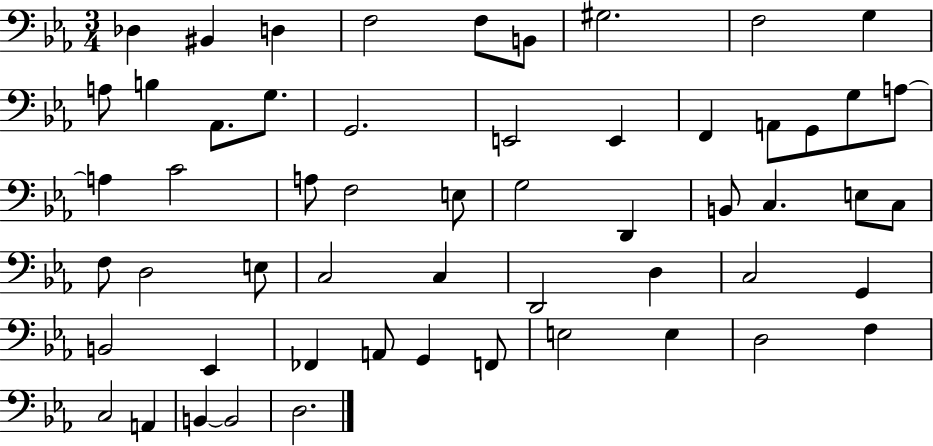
X:1
T:
M:3/4
L:1/8
K:Eb clef=bass
_D,2 ^B,,2 =D,2 | F,4 F, =B,, | ^G,6 | F,4 G,2 |
=A, =B,2 _A,,3/2 G,3/2 | G,,6 | =E,,4 =E,,2 | F,,2 =A,, G,, G, =A,- |
=A,2 C4 | =A, F,4 =E, | G,4 D,,2 | =B,, C,3 =E, C, |
F, D,4 =E, | C,4 C,2 | D,,4 D,2 | C,4 G,,2 |
=B,,4 E,,2 | _F,,2 =A,, G,,2 =F,, | =E,4 =E,2 | D,4 F,2 |
C,4 =A,,2 | =B,,2- =B,,4 | D,6 |]